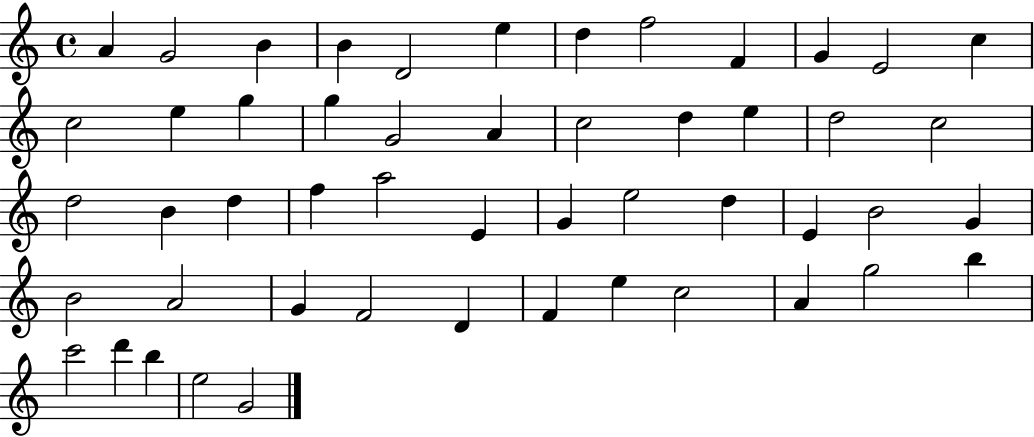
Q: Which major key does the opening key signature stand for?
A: C major